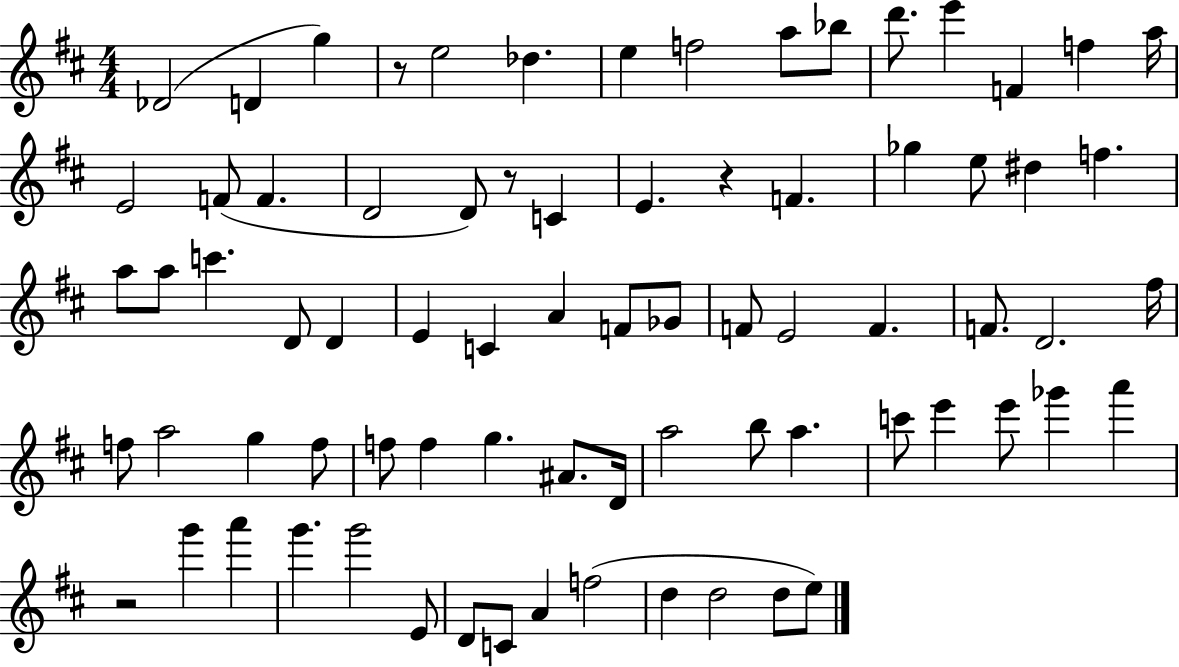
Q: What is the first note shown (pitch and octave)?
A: Db4